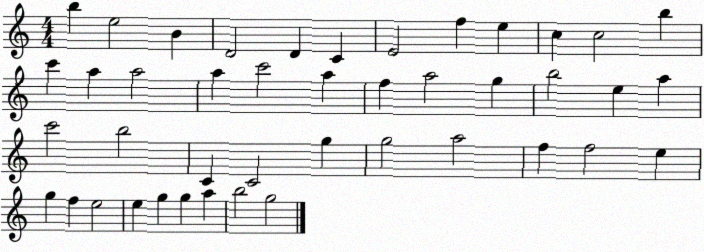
X:1
T:
M:4/4
L:1/8
K:C
b2 e4 B2 | D4 D2 C2 | E4 f2 e2 | c2 c4 b2 |
c'2 a2 a4 | a2 c'4 a2 | f2 a4 g2 | b4 e2 a2 |
c'4 b4 | C2 C4 g2 | g4 a4 | f2 f4 e2 |
g2 f2 e4 | e2 g2 g2 a2 | b4 g4 |]